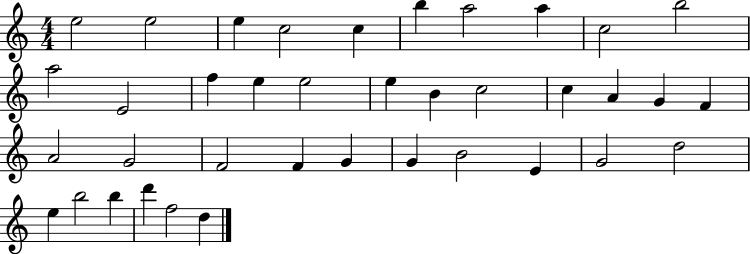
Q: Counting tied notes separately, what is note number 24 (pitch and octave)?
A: G4